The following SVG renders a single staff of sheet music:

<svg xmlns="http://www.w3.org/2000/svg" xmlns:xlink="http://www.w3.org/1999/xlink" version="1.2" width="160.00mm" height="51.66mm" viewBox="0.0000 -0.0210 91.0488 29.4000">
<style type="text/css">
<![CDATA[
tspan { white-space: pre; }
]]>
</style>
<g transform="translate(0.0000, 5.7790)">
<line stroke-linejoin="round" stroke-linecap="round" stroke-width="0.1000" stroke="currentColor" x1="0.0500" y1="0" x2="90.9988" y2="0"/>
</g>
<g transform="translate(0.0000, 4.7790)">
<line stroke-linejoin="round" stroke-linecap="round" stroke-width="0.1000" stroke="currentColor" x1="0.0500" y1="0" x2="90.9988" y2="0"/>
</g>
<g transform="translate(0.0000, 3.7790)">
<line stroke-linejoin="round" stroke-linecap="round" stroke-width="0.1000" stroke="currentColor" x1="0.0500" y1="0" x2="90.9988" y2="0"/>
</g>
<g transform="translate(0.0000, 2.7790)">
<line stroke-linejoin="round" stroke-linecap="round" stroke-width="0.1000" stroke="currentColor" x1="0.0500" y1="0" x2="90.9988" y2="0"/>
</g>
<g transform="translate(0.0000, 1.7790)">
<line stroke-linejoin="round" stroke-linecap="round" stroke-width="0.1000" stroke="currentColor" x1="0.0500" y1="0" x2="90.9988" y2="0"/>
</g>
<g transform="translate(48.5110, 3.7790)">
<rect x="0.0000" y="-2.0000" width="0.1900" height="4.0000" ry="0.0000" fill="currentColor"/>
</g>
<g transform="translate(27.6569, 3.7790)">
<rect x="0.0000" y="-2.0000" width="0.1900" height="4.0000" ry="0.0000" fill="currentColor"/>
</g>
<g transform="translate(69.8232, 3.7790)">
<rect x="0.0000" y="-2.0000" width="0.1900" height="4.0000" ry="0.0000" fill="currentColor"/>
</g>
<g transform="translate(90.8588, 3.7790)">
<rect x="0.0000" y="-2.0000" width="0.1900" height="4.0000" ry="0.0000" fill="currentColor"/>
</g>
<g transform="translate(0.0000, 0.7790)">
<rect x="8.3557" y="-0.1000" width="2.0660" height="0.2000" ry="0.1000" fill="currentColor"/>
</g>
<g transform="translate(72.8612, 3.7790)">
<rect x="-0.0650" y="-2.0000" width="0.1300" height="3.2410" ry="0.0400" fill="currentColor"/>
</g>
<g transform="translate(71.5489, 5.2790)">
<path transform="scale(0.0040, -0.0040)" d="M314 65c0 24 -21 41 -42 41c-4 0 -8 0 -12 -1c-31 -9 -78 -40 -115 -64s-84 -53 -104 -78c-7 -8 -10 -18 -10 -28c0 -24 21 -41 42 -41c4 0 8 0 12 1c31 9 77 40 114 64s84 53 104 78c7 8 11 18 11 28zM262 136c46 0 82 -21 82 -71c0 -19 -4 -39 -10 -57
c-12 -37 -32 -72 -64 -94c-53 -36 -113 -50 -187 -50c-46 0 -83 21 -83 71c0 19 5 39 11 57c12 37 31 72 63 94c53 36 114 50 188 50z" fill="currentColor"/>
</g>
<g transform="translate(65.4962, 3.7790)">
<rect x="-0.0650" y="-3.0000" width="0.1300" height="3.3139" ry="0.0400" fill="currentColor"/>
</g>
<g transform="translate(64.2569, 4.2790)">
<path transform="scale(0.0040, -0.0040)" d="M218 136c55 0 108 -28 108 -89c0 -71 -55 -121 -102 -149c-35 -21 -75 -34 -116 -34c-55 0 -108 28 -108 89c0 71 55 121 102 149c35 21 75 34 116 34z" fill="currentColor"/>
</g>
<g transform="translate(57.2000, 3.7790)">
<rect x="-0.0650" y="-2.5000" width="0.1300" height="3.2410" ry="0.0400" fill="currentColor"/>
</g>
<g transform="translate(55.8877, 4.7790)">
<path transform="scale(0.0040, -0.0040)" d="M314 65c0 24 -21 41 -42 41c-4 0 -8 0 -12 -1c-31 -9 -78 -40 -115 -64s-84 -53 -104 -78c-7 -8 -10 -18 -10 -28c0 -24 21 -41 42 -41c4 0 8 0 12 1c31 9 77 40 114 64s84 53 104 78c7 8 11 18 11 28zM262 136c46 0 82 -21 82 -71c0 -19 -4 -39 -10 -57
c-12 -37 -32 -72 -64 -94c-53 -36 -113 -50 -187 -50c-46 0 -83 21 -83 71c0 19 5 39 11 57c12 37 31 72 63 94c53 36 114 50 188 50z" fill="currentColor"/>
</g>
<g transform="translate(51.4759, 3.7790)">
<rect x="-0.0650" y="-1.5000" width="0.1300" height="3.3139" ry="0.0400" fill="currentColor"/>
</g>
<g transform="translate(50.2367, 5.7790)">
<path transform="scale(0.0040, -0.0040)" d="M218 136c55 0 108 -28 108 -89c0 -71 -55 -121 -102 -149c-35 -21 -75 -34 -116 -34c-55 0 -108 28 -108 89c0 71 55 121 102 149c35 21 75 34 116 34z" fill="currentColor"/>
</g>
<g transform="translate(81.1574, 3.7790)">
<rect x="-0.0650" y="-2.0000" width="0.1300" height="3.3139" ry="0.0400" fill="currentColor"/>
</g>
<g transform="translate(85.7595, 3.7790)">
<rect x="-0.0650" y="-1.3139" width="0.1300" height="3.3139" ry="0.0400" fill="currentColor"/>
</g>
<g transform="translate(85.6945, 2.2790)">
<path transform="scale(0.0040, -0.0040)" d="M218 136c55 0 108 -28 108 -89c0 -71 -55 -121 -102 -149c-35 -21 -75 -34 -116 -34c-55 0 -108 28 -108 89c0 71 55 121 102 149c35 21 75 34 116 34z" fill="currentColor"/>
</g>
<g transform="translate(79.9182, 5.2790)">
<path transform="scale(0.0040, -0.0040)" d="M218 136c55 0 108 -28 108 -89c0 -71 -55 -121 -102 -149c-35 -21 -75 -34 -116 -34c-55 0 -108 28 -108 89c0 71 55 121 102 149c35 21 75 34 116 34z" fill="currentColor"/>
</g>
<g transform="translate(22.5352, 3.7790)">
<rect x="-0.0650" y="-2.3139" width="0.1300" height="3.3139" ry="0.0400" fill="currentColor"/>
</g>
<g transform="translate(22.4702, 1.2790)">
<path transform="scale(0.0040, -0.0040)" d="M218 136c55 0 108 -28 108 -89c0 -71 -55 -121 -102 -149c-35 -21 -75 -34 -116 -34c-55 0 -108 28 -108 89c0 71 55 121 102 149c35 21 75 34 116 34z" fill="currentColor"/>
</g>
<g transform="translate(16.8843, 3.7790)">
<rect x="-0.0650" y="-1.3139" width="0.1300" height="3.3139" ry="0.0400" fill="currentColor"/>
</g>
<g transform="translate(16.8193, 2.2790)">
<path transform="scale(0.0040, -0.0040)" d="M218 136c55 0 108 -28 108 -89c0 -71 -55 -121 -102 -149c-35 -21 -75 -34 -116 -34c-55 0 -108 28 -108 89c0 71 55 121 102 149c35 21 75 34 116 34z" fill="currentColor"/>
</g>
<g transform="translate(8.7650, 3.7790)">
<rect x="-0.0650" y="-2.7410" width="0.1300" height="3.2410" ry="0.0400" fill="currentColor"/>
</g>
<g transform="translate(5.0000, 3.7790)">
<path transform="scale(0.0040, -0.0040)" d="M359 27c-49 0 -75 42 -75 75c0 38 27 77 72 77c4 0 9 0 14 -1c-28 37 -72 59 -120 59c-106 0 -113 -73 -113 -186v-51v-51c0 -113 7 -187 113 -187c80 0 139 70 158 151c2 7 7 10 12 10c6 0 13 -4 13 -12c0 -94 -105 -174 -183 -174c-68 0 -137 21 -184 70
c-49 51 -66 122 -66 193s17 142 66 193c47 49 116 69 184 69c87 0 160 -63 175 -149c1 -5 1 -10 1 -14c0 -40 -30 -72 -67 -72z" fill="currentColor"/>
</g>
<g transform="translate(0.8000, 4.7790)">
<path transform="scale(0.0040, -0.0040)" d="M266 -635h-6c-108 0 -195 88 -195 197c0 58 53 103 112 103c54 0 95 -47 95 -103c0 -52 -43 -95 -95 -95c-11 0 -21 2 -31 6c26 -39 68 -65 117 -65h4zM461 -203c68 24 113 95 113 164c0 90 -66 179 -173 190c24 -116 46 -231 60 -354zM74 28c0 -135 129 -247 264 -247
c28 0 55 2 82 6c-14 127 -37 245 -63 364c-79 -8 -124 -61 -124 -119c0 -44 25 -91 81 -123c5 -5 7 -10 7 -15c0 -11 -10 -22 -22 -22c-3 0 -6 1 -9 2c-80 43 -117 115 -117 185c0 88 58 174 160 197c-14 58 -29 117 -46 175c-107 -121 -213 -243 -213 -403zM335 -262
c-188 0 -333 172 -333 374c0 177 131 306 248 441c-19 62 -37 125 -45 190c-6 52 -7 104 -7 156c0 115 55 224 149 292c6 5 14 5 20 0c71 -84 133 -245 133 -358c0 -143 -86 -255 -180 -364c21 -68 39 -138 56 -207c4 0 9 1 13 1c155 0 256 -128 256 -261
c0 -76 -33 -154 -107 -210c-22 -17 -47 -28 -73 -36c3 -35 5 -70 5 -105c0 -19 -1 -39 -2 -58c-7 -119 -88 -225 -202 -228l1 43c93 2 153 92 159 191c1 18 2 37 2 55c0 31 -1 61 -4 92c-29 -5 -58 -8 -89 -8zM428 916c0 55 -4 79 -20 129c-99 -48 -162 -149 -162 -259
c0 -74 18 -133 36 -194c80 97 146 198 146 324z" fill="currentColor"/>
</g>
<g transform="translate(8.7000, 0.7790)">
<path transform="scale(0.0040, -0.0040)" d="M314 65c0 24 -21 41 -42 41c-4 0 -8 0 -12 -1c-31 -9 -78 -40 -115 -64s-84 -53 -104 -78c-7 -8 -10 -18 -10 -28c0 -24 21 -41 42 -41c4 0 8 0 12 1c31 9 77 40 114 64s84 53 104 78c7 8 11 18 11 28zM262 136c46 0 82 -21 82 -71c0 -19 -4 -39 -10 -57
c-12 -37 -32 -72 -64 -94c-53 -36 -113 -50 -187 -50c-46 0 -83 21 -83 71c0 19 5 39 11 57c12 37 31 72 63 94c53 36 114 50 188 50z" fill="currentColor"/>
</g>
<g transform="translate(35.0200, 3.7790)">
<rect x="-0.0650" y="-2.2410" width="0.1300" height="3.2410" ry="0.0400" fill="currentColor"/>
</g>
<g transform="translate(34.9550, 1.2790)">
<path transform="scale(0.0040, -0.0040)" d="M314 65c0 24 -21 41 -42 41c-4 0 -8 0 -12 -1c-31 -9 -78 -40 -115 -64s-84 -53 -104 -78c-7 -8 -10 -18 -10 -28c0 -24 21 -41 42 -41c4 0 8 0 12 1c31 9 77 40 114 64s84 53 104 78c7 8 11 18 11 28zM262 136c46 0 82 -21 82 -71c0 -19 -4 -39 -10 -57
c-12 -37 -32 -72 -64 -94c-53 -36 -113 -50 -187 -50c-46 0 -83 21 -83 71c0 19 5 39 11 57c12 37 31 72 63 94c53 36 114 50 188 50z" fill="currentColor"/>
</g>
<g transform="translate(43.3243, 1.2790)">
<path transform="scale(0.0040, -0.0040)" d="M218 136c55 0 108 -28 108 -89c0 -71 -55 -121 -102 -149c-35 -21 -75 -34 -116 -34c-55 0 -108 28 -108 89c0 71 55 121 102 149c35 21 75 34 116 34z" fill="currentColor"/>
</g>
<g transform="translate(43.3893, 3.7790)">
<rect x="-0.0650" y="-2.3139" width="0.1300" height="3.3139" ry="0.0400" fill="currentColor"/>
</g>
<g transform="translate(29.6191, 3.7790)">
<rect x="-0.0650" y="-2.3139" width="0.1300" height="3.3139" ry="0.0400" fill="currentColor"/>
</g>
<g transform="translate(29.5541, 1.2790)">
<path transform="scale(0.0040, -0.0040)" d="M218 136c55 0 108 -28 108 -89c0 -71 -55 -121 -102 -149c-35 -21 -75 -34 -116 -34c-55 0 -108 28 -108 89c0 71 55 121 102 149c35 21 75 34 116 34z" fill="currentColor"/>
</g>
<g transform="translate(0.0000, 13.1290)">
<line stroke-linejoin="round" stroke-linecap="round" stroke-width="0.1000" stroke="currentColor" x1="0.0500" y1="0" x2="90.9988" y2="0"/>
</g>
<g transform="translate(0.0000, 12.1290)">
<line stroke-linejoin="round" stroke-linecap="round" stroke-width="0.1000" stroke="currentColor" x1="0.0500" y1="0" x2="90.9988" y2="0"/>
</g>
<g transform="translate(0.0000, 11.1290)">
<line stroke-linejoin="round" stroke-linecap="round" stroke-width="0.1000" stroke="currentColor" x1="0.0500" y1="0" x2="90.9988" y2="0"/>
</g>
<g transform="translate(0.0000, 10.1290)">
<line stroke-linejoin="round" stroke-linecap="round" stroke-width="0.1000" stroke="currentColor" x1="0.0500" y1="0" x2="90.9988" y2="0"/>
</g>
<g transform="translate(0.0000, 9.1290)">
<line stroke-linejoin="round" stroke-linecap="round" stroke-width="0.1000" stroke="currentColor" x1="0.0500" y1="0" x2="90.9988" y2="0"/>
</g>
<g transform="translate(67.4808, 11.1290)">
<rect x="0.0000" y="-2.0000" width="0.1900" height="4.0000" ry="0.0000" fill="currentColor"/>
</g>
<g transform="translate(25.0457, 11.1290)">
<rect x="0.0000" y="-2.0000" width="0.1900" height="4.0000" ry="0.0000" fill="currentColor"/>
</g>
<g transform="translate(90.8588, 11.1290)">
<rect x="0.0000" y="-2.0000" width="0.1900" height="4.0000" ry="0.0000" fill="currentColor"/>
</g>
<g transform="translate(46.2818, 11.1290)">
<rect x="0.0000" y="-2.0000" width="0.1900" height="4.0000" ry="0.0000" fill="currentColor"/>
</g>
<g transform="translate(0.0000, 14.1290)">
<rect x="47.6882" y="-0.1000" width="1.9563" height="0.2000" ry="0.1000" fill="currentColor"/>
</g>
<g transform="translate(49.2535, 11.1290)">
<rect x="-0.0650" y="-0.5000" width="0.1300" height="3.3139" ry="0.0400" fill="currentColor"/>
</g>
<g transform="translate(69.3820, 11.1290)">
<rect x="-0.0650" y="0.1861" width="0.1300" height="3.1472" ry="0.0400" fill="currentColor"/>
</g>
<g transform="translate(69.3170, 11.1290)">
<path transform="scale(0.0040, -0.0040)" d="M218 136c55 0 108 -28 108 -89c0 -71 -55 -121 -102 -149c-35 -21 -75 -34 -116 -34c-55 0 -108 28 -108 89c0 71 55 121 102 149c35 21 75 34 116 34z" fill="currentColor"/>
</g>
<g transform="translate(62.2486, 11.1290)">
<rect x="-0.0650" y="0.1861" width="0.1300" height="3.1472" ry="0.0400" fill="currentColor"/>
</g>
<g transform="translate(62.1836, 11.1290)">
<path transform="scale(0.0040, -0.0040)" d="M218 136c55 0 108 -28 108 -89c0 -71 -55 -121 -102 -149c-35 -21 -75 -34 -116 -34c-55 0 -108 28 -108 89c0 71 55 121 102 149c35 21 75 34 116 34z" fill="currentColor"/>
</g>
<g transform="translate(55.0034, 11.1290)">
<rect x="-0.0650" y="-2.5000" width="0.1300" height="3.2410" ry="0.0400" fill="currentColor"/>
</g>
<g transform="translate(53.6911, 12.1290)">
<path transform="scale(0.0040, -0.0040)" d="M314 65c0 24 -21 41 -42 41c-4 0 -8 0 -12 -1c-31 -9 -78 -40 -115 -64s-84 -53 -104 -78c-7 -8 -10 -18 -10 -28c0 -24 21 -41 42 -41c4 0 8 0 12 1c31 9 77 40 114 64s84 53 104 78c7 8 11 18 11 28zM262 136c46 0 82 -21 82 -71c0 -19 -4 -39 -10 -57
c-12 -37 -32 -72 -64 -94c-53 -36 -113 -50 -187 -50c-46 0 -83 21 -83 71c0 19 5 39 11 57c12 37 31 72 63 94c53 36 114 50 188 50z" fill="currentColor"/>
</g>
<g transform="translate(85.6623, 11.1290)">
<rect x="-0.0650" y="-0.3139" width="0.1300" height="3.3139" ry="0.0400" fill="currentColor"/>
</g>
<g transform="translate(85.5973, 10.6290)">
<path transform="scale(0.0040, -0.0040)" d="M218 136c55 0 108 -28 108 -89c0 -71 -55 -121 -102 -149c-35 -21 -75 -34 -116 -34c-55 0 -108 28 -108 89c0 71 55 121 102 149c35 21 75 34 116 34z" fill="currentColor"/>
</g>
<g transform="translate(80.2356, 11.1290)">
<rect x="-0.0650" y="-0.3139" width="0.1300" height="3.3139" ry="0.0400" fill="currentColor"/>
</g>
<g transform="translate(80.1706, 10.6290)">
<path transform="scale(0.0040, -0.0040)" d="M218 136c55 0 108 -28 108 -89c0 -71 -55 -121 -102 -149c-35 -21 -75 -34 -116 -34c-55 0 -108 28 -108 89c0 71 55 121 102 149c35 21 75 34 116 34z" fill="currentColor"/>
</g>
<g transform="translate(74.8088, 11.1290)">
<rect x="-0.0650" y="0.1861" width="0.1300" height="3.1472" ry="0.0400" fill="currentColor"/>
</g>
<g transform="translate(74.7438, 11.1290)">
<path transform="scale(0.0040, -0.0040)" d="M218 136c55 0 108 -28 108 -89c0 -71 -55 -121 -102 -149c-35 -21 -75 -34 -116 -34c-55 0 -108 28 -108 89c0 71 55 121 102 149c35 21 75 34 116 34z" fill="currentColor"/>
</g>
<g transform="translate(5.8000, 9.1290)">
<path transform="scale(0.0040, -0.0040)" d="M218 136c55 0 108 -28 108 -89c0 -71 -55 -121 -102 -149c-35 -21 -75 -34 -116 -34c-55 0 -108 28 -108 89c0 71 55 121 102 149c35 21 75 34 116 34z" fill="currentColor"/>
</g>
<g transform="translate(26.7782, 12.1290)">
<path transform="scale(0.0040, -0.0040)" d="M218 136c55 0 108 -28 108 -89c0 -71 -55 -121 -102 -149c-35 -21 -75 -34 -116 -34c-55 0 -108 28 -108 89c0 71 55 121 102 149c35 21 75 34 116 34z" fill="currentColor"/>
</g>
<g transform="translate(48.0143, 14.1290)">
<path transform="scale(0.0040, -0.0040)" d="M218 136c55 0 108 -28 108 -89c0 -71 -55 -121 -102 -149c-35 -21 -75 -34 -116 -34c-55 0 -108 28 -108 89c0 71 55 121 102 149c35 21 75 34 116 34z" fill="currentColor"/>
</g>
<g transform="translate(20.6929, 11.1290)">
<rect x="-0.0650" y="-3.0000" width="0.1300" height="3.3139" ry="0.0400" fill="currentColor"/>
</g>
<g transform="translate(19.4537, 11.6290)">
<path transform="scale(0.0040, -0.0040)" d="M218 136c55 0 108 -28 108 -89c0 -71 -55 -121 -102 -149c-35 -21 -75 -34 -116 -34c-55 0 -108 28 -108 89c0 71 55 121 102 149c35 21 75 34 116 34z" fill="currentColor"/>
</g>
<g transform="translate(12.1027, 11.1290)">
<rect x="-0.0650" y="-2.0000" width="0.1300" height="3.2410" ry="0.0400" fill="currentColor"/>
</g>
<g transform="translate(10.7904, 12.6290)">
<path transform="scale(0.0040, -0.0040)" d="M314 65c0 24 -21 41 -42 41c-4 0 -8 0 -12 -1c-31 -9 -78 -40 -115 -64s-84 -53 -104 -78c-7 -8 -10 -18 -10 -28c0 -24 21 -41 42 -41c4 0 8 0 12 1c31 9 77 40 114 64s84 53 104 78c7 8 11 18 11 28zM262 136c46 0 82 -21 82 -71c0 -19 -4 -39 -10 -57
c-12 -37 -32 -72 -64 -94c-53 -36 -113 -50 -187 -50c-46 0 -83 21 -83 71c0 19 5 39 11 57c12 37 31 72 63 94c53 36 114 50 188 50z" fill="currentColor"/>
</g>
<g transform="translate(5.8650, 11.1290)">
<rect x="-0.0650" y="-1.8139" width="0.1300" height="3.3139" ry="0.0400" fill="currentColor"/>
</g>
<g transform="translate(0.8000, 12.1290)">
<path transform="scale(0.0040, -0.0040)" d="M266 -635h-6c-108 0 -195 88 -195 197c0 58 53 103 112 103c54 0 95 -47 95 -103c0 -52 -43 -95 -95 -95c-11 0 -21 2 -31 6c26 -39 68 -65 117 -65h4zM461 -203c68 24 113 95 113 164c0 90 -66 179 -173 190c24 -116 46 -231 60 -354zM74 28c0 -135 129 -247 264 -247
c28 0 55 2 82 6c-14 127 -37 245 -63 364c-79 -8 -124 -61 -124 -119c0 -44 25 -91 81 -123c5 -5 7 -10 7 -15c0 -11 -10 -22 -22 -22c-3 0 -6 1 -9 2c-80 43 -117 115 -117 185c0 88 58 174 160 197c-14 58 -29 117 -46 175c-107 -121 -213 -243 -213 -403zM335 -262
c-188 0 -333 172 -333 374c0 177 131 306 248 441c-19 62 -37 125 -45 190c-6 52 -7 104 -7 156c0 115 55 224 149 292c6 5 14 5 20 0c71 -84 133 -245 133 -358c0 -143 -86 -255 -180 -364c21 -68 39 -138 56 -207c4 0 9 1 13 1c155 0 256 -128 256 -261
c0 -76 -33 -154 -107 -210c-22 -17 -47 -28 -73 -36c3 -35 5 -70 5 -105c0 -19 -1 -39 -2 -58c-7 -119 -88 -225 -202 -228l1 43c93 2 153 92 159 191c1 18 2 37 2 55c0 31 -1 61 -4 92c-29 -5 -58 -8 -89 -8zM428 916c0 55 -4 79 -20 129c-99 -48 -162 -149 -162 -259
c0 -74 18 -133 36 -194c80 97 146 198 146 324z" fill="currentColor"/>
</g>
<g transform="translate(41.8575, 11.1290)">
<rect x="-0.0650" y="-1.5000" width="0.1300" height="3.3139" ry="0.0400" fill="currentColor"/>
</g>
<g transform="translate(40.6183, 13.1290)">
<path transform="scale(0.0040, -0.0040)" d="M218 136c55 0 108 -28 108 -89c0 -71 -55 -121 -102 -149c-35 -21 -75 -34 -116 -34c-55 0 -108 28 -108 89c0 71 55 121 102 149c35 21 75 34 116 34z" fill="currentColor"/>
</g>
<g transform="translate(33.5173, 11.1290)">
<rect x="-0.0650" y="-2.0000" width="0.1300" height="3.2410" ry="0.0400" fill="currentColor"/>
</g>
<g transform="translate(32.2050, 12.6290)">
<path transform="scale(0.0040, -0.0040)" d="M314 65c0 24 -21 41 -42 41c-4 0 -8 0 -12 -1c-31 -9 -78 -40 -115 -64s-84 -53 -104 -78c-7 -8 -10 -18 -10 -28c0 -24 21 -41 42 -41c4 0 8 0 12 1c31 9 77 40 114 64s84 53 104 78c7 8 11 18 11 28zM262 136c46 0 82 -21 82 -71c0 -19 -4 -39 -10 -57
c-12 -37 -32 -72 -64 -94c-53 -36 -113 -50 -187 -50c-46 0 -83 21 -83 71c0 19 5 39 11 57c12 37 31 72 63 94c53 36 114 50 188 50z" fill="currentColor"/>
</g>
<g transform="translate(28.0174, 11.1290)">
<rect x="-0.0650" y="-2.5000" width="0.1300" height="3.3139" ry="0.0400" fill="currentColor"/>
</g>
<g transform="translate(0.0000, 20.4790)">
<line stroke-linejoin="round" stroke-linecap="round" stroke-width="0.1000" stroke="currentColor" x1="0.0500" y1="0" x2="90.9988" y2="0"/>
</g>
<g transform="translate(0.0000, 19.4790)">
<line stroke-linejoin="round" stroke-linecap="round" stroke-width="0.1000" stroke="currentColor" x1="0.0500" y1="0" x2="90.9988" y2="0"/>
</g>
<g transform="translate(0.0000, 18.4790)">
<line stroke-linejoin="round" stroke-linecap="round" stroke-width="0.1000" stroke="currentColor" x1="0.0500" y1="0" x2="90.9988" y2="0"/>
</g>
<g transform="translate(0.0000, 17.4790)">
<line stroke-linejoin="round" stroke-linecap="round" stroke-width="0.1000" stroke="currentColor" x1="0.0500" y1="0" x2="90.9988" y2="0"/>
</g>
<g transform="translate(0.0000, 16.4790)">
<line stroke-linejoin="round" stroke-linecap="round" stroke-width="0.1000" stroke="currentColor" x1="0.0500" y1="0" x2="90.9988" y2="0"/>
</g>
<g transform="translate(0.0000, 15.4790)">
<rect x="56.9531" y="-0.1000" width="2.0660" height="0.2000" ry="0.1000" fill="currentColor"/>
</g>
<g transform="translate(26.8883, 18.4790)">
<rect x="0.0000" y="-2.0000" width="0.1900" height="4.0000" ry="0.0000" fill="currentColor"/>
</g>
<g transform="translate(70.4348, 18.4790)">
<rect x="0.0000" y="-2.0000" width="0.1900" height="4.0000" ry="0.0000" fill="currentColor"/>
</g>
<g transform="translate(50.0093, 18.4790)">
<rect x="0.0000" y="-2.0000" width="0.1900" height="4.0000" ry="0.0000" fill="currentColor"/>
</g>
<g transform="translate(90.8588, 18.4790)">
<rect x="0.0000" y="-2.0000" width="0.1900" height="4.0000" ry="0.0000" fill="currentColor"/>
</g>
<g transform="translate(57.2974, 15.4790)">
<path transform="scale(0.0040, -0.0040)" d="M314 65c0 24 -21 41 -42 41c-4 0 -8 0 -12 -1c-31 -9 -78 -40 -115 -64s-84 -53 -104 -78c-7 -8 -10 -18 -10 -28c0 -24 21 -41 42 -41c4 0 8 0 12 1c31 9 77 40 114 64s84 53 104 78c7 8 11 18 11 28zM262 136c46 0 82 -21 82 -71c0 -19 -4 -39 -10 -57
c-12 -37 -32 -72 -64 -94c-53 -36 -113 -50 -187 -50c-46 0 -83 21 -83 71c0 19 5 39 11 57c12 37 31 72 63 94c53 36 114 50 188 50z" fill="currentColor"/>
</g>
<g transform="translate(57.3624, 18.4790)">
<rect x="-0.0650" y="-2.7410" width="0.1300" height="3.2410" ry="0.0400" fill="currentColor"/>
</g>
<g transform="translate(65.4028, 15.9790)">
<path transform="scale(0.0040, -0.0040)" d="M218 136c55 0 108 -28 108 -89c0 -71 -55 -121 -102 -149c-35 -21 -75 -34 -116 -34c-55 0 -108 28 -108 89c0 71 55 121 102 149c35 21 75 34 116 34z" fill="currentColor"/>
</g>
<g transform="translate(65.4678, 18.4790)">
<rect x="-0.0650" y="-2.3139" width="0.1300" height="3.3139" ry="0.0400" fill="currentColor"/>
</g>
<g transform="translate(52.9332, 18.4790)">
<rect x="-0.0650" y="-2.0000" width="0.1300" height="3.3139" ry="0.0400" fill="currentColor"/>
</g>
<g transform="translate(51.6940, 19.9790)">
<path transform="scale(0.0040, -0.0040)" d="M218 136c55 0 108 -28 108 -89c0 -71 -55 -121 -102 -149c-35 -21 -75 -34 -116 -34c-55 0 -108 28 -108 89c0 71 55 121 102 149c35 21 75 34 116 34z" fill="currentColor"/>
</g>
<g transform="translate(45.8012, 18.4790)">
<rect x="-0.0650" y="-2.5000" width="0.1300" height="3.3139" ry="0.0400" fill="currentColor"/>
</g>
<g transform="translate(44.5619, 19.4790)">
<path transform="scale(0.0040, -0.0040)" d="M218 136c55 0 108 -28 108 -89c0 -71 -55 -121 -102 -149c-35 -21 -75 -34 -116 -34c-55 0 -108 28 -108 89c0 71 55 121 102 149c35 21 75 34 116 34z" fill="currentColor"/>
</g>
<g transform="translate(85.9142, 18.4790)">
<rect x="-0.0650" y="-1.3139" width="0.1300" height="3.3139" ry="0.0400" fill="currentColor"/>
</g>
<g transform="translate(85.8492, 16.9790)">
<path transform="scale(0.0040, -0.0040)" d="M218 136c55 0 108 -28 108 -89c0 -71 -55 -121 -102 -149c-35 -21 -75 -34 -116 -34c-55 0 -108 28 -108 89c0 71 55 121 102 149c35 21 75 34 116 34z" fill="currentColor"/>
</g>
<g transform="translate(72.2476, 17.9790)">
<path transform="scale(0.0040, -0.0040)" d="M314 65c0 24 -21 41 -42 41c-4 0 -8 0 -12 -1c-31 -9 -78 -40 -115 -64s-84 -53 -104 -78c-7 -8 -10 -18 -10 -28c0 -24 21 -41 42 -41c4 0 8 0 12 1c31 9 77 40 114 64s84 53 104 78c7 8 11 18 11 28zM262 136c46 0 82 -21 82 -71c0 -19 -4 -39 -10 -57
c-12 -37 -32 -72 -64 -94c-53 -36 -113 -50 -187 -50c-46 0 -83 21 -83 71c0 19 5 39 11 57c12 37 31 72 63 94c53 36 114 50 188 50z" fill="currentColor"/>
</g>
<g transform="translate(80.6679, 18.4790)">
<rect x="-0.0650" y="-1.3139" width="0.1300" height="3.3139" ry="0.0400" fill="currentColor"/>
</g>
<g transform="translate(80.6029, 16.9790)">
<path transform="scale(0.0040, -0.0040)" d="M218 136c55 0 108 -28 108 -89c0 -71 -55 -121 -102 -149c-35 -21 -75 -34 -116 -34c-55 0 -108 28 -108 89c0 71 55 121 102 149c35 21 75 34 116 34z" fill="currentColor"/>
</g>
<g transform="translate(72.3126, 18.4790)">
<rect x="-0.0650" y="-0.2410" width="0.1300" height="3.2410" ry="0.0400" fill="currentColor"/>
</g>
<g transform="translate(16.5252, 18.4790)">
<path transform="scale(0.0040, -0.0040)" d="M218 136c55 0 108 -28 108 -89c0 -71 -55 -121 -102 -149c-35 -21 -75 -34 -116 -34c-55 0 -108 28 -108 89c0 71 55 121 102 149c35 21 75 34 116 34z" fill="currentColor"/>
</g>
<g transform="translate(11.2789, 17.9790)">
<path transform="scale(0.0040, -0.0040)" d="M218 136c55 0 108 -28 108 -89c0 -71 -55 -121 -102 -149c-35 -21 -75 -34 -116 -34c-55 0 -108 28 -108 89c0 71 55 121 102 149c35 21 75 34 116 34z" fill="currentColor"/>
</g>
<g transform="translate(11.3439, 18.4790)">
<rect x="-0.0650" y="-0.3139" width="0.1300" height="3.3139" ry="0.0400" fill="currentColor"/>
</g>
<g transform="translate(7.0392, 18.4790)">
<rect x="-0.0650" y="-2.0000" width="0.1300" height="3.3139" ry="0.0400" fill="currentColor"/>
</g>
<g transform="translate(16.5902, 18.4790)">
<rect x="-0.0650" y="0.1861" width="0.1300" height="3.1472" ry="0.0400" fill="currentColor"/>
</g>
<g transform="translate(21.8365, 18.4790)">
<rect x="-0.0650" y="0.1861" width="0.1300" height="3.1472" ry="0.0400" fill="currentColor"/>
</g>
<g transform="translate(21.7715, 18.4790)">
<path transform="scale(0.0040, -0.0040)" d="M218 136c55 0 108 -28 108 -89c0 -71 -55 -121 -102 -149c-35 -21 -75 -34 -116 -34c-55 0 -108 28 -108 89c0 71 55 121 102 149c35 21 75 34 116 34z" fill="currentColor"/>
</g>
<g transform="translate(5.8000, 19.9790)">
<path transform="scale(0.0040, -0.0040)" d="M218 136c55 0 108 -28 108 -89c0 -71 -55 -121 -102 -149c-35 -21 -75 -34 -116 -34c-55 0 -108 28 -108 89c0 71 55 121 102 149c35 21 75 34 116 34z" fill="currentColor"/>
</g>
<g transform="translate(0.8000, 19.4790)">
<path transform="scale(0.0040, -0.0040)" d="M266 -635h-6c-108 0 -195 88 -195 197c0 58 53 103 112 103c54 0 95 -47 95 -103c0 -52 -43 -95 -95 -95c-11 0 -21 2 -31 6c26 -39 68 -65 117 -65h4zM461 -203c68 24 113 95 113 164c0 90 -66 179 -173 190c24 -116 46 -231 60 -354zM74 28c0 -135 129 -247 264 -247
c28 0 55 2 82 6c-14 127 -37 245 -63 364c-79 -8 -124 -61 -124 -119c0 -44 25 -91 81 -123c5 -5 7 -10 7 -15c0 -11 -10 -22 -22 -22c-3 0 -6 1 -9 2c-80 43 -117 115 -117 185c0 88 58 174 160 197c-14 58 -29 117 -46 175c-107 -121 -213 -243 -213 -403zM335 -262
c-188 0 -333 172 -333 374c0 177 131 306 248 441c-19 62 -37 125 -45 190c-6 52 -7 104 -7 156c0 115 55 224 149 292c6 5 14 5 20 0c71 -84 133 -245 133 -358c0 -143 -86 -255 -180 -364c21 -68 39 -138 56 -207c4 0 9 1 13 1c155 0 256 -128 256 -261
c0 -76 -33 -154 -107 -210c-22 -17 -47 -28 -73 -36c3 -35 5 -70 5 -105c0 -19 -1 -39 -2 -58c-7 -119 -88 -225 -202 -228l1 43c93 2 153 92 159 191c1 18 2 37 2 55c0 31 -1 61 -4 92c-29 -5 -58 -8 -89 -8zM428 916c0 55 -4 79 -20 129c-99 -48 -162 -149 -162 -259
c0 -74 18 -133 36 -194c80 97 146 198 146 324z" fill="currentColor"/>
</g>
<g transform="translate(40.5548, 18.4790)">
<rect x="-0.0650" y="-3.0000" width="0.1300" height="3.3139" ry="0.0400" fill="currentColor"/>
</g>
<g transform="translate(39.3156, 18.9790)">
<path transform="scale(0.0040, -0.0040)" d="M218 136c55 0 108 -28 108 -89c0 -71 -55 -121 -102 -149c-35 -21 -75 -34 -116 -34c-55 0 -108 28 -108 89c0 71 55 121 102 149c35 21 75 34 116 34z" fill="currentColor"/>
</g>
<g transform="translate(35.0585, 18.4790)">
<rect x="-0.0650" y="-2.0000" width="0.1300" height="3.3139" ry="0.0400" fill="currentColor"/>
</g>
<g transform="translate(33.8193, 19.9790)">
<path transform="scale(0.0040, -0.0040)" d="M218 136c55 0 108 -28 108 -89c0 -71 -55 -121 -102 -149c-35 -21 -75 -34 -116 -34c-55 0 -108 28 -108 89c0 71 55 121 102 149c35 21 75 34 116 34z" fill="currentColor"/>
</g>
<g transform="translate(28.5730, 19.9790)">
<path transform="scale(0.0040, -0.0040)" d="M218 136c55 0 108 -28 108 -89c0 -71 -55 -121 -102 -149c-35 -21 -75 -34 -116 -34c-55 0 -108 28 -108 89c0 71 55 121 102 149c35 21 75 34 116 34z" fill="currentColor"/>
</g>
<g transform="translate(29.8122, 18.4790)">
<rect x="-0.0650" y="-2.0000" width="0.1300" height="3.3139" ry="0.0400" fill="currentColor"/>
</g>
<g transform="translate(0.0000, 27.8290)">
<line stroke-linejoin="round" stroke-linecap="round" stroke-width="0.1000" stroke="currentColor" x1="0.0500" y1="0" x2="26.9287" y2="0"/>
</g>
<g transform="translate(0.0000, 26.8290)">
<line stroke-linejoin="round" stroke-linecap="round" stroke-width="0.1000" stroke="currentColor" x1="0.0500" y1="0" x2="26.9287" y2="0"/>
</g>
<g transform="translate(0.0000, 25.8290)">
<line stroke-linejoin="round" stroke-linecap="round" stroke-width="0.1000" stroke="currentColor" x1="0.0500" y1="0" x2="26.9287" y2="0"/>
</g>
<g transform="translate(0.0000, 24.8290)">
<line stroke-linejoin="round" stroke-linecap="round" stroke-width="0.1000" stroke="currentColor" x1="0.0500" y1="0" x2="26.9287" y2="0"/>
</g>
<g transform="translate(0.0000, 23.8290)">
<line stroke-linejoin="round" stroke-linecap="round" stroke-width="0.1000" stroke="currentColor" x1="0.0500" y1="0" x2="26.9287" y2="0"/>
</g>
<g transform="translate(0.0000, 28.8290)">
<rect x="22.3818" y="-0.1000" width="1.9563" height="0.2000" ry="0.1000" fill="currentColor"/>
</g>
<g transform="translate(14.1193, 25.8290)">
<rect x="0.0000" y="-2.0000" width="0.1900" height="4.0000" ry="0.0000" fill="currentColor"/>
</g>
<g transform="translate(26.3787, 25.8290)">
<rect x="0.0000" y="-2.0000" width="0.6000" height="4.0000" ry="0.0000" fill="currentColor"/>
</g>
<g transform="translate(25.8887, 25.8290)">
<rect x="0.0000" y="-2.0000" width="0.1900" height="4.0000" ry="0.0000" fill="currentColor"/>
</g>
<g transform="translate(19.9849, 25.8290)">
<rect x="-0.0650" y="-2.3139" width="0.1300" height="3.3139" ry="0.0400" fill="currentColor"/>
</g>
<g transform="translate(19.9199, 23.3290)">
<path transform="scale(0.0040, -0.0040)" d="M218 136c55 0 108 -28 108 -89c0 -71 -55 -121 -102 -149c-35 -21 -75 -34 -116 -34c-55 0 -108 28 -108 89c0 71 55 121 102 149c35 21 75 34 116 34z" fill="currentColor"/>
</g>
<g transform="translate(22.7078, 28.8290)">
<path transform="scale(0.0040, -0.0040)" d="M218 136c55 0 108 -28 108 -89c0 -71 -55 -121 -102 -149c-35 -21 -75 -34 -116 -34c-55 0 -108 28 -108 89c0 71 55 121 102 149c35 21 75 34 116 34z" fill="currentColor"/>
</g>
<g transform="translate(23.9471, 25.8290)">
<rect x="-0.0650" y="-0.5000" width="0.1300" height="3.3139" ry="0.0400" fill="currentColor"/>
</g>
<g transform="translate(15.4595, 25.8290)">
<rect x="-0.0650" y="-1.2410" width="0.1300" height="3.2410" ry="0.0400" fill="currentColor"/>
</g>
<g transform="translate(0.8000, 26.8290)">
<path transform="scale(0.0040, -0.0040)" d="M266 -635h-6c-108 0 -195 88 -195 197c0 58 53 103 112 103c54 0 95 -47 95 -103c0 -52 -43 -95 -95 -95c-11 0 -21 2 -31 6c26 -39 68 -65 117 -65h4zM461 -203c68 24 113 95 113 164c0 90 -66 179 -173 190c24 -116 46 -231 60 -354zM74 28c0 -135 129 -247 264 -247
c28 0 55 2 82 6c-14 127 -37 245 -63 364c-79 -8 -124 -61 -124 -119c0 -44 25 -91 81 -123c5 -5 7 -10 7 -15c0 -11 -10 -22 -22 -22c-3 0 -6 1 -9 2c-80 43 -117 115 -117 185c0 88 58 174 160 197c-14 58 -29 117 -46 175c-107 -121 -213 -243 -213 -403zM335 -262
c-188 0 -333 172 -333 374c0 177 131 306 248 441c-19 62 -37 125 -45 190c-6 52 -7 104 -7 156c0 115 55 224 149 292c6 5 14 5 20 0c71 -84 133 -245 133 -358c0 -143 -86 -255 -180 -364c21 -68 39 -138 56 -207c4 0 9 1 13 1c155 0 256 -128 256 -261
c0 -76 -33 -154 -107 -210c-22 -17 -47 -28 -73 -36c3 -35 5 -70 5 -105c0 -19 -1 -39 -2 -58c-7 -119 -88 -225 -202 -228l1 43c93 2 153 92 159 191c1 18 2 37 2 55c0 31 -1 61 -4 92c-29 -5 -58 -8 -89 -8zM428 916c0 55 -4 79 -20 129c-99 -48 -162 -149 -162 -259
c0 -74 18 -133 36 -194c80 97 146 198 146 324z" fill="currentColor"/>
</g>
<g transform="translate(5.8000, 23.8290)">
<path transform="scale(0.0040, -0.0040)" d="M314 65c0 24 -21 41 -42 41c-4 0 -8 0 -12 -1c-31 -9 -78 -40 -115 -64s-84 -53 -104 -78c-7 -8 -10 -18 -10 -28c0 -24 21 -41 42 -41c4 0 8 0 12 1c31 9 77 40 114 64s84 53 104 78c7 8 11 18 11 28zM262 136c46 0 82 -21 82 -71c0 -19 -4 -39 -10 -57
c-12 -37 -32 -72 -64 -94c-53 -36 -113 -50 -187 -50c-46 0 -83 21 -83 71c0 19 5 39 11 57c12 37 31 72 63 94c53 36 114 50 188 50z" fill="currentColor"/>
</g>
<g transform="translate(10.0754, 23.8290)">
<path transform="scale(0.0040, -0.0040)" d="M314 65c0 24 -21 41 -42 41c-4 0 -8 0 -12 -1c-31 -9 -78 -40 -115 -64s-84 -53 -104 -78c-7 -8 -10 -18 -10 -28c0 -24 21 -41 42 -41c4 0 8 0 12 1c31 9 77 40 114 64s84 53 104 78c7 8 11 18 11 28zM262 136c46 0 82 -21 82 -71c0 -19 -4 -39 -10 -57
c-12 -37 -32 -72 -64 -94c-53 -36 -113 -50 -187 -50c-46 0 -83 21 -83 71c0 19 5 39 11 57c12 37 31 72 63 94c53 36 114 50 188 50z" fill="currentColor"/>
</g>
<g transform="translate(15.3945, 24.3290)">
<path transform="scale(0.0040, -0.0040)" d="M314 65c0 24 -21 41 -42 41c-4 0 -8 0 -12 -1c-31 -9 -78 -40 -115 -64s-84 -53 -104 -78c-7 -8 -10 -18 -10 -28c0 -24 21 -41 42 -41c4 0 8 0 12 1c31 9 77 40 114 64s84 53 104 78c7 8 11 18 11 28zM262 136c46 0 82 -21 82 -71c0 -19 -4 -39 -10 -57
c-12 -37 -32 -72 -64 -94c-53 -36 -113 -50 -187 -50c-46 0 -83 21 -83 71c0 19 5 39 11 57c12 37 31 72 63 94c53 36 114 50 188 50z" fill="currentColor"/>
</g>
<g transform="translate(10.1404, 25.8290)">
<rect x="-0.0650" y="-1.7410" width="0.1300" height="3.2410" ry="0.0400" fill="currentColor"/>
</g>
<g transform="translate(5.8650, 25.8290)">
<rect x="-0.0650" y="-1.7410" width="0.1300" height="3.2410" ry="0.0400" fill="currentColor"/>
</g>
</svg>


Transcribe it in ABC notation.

X:1
T:
M:C
L:1/8
K:C
a4 e2 g2 | g2 g4 g2 | E2 G4 A2 | F4 F2 e2 |
f2 F4 A2 | G2 F4 E2 | C2 G4 B2 | B2 B2 c2 c2 |
F2 c2 B2 B2 | F2 F2 A2 G2 | F2 a4 g2 | c4 e2 e2 |
f4 f4 | e4 g2 C2 |]